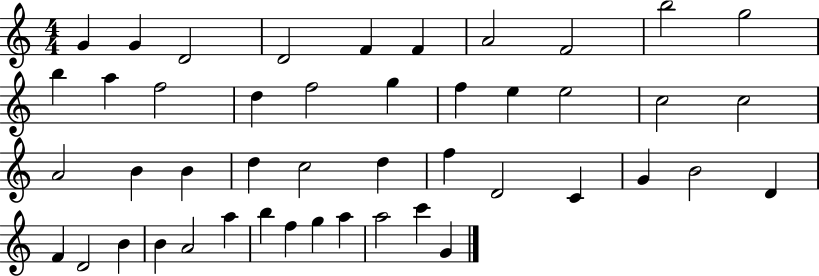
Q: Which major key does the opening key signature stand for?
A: C major